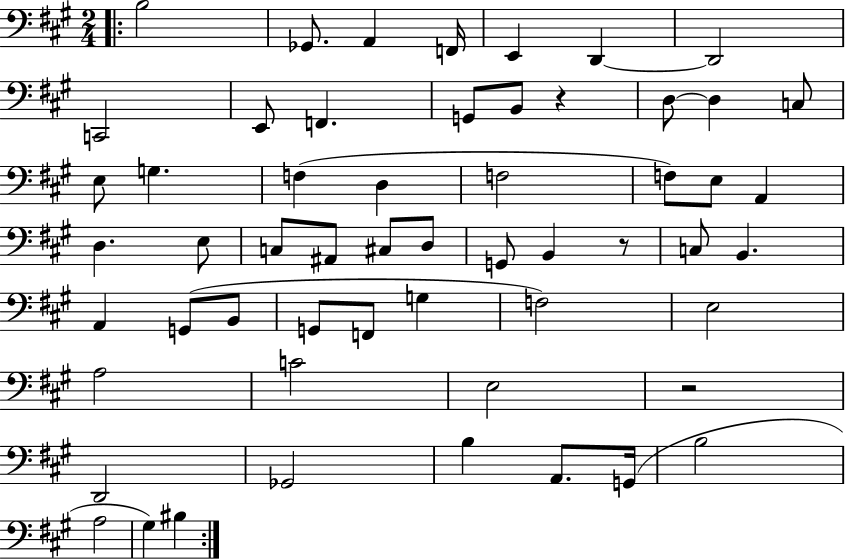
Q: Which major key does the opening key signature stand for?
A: A major